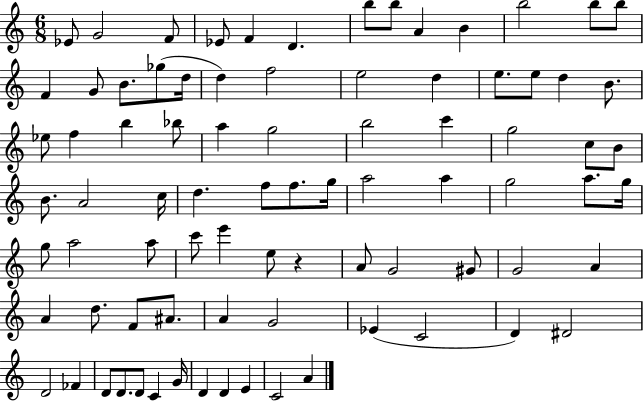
{
  \clef treble
  \numericTimeSignature
  \time 6/8
  \key c \major
  ees'8 g'2 f'8 | ees'8 f'4 d'4. | b''8 b''8 a'4 b'4 | b''2 b''8 b''8 | \break f'4 g'8 b'8. ges''8( d''16 | d''4) f''2 | e''2 d''4 | e''8. e''8 d''4 b'8. | \break ees''8 f''4 b''4 bes''8 | a''4 g''2 | b''2 c'''4 | g''2 c''8 b'8 | \break b'8. a'2 c''16 | d''4. f''8 f''8. g''16 | a''2 a''4 | g''2 a''8. g''16 | \break g''8 a''2 a''8 | c'''8 e'''4 e''8 r4 | a'8 g'2 gis'8 | g'2 a'4 | \break a'4 d''8. f'8 ais'8. | a'4 g'2 | ees'4( c'2 | d'4) dis'2 | \break d'2 fes'4 | d'8 d'8. d'8 c'4 g'16 | d'4 d'4 e'4 | c'2 a'4 | \break \bar "|."
}